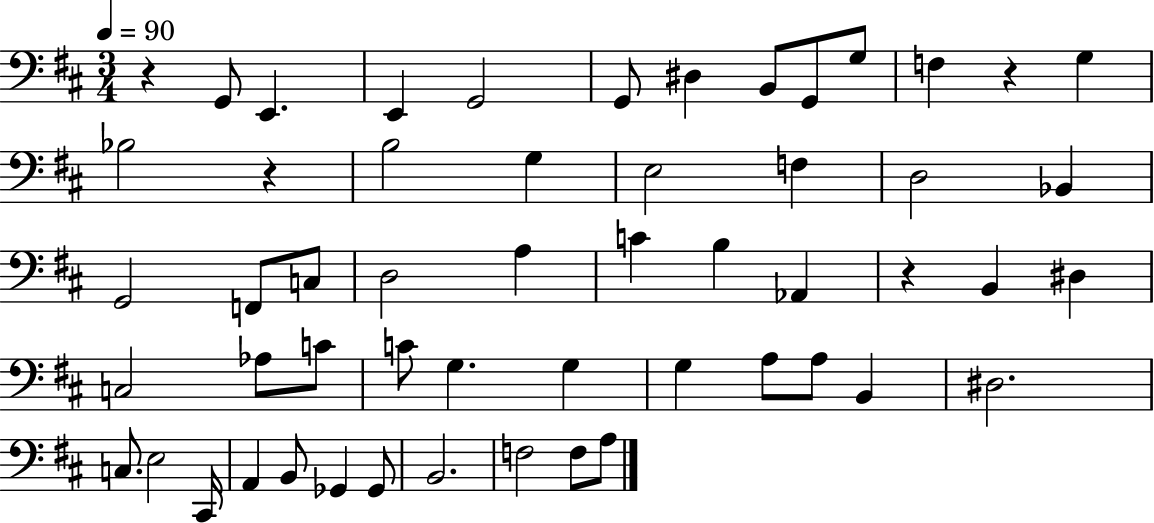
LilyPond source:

{
  \clef bass
  \numericTimeSignature
  \time 3/4
  \key d \major
  \tempo 4 = 90
  r4 g,8 e,4. | e,4 g,2 | g,8 dis4 b,8 g,8 g8 | f4 r4 g4 | \break bes2 r4 | b2 g4 | e2 f4 | d2 bes,4 | \break g,2 f,8 c8 | d2 a4 | c'4 b4 aes,4 | r4 b,4 dis4 | \break c2 aes8 c'8 | c'8 g4. g4 | g4 a8 a8 b,4 | dis2. | \break c8. e2 cis,16 | a,4 b,8 ges,4 ges,8 | b,2. | f2 f8 a8 | \break \bar "|."
}